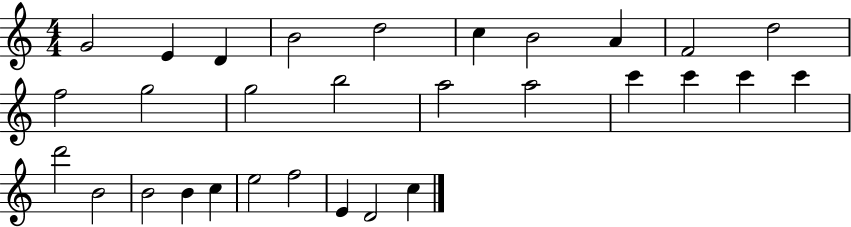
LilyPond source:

{
  \clef treble
  \numericTimeSignature
  \time 4/4
  \key c \major
  g'2 e'4 d'4 | b'2 d''2 | c''4 b'2 a'4 | f'2 d''2 | \break f''2 g''2 | g''2 b''2 | a''2 a''2 | c'''4 c'''4 c'''4 c'''4 | \break d'''2 b'2 | b'2 b'4 c''4 | e''2 f''2 | e'4 d'2 c''4 | \break \bar "|."
}